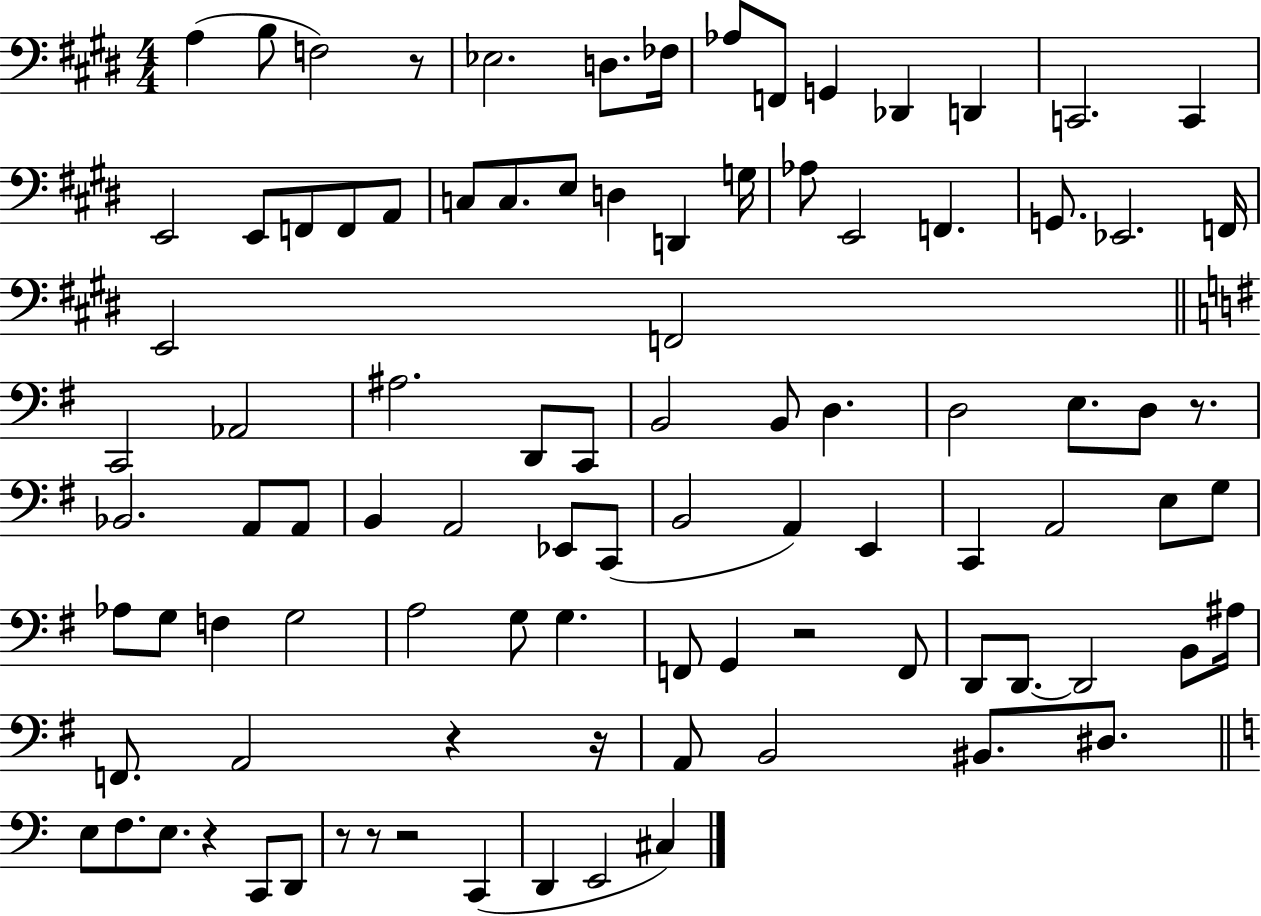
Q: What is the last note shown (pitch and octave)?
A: C#3